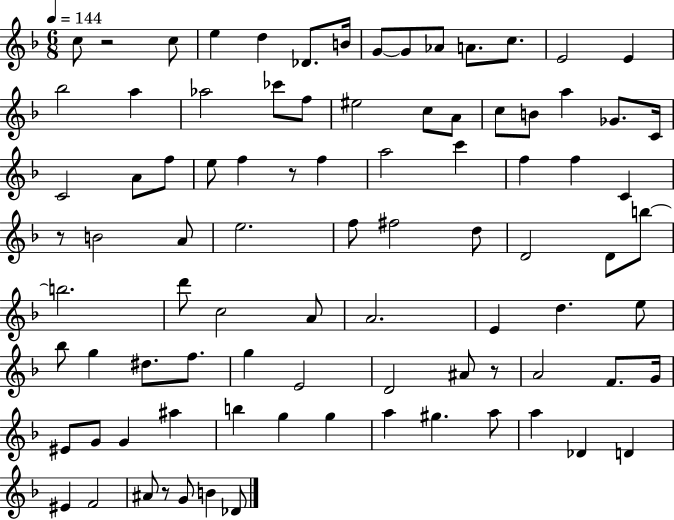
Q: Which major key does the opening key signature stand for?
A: F major